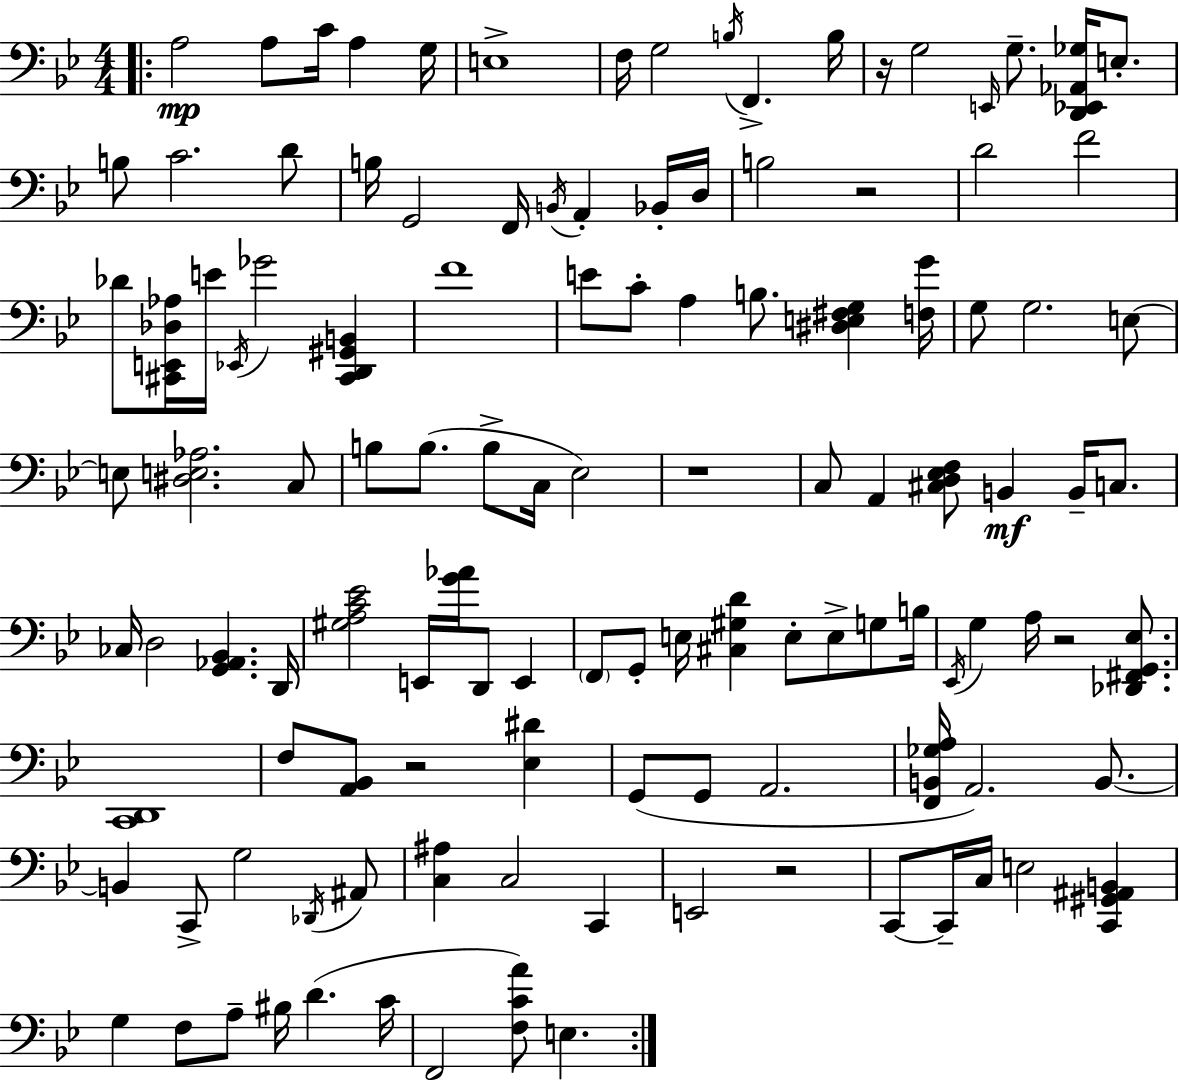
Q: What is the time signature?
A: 4/4